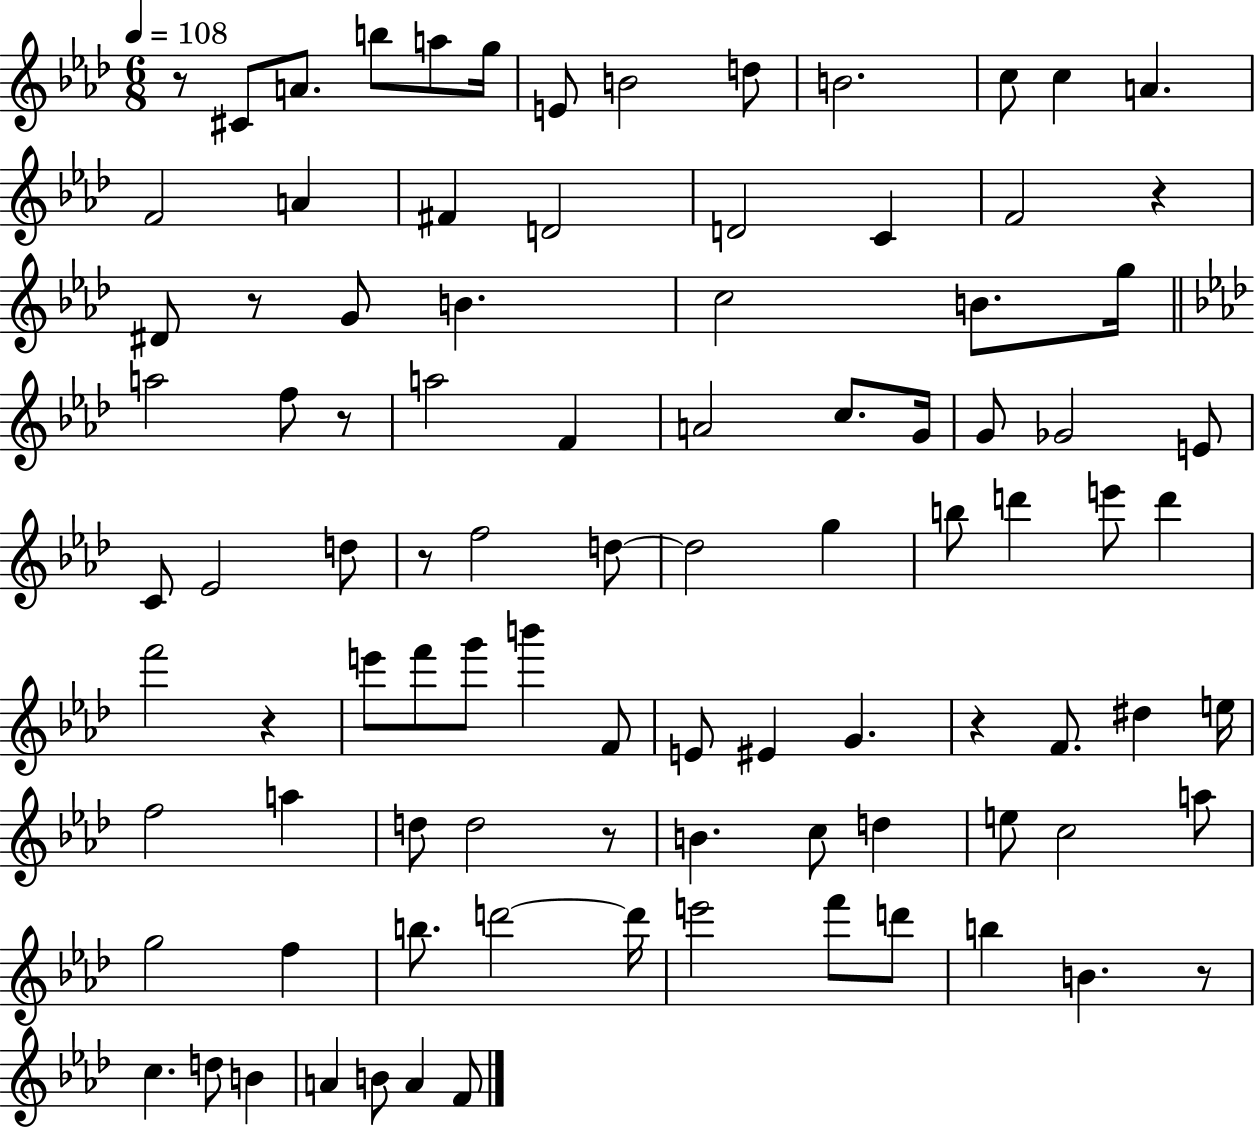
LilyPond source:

{
  \clef treble
  \numericTimeSignature
  \time 6/8
  \key aes \major
  \tempo 4 = 108
  r8 cis'8 a'8. b''8 a''8 g''16 | e'8 b'2 d''8 | b'2. | c''8 c''4 a'4. | \break f'2 a'4 | fis'4 d'2 | d'2 c'4 | f'2 r4 | \break dis'8 r8 g'8 b'4. | c''2 b'8. g''16 | \bar "||" \break \key aes \major a''2 f''8 r8 | a''2 f'4 | a'2 c''8. g'16 | g'8 ges'2 e'8 | \break c'8 ees'2 d''8 | r8 f''2 d''8~ | d''2 g''4 | b''8 d'''4 e'''8 d'''4 | \break f'''2 r4 | e'''8 f'''8 g'''8 b'''4 f'8 | e'8 eis'4 g'4. | r4 f'8. dis''4 e''16 | \break f''2 a''4 | d''8 d''2 r8 | b'4. c''8 d''4 | e''8 c''2 a''8 | \break g''2 f''4 | b''8. d'''2~ d'''16 | e'''2 f'''8 d'''8 | b''4 b'4. r8 | \break c''4. d''8 b'4 | a'4 b'8 a'4 f'8 | \bar "|."
}